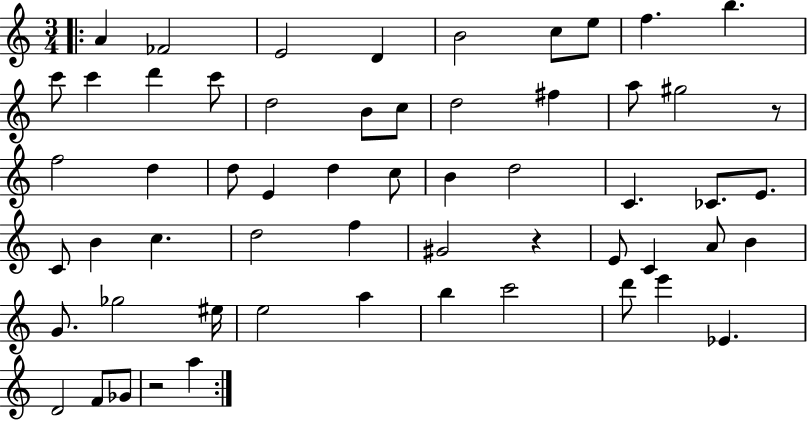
X:1
T:
M:3/4
L:1/8
K:C
|: A2 _F4 | E4 D2 | B4 c e | f3 b3 |
c' c'2 d'2 c' | d4 B c | d4 ^f2 | a ^g4 z |
f4 d2 | d E2 d2 c | B2 d4 | C3 _C3/2 E3/2 |
C B2 c3 | d4 f2 | ^G4 z2 | E C2 A B2 |
G3/2 _g4 ^e/2 | e4 a2 | b2 c'4 | d' e'2 _E3 |
D4 F _G | z4 a2 :|